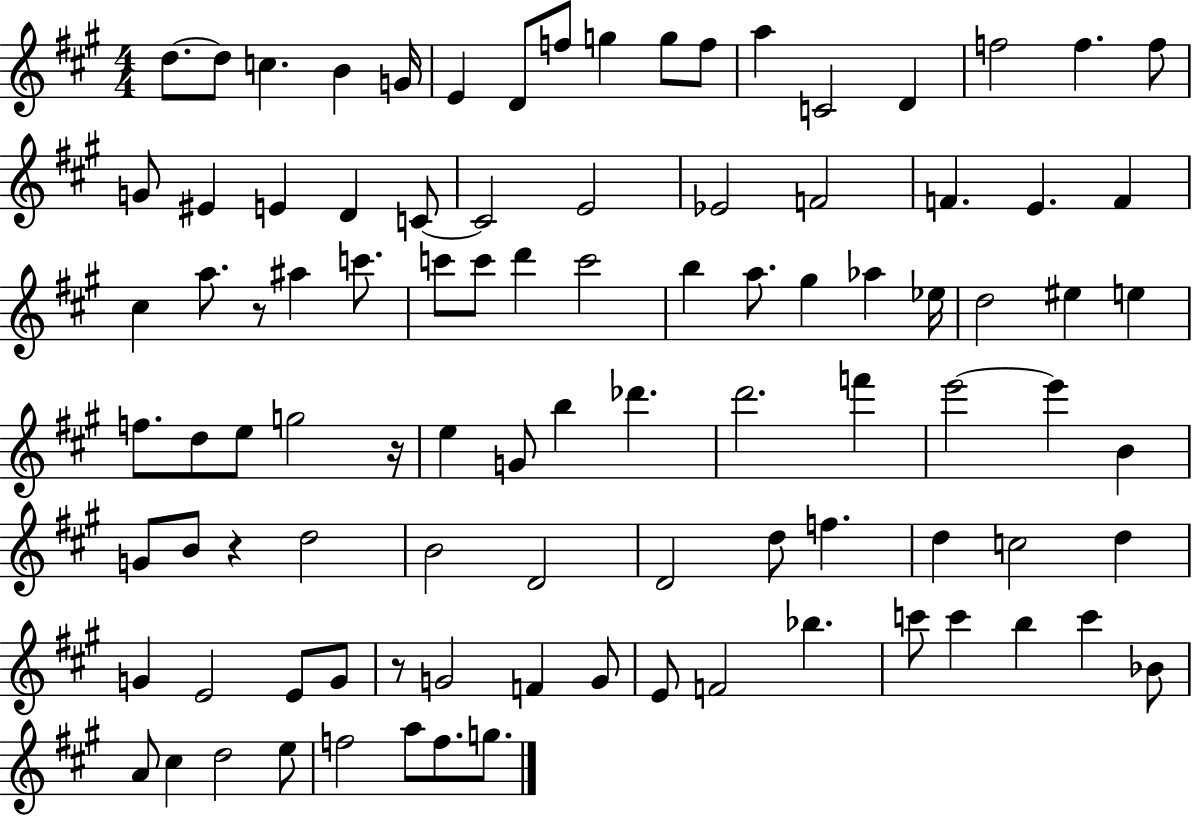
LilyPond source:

{
  \clef treble
  \numericTimeSignature
  \time 4/4
  \key a \major
  d''8.~ d''8 c''4. b'4 g'16 | e'4 d'8 f''8 g''4 g''8 f''8 | a''4 c'2 d'4 | f''2 f''4. f''8 | \break g'8 eis'4 e'4 d'4 c'8~ | c'2 e'2 | ees'2 f'2 | f'4. e'4. f'4 | \break cis''4 a''8. r8 ais''4 c'''8. | c'''8 c'''8 d'''4 c'''2 | b''4 a''8. gis''4 aes''4 ees''16 | d''2 eis''4 e''4 | \break f''8. d''8 e''8 g''2 r16 | e''4 g'8 b''4 des'''4. | d'''2. f'''4 | e'''2~ e'''4 b'4 | \break g'8 b'8 r4 d''2 | b'2 d'2 | d'2 d''8 f''4. | d''4 c''2 d''4 | \break g'4 e'2 e'8 g'8 | r8 g'2 f'4 g'8 | e'8 f'2 bes''4. | c'''8 c'''4 b''4 c'''4 bes'8 | \break a'8 cis''4 d''2 e''8 | f''2 a''8 f''8. g''8. | \bar "|."
}